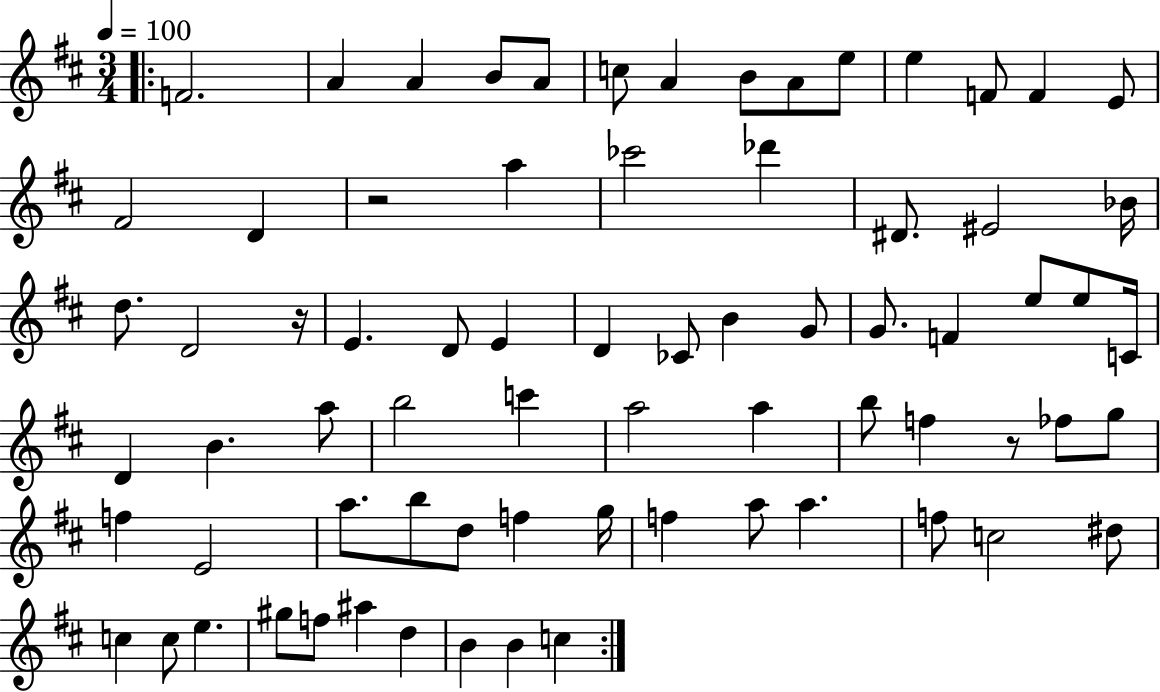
F4/h. A4/q A4/q B4/e A4/e C5/e A4/q B4/e A4/e E5/e E5/q F4/e F4/q E4/e F#4/h D4/q R/h A5/q Cb6/h Db6/q D#4/e. E#4/h Bb4/s D5/e. D4/h R/s E4/q. D4/e E4/q D4/q Cb4/e B4/q G4/e G4/e. F4/q E5/e E5/e C4/s D4/q B4/q. A5/e B5/h C6/q A5/h A5/q B5/e F5/q R/e Fb5/e G5/e F5/q E4/h A5/e. B5/e D5/e F5/q G5/s F5/q A5/e A5/q. F5/e C5/h D#5/e C5/q C5/e E5/q. G#5/e F5/e A#5/q D5/q B4/q B4/q C5/q